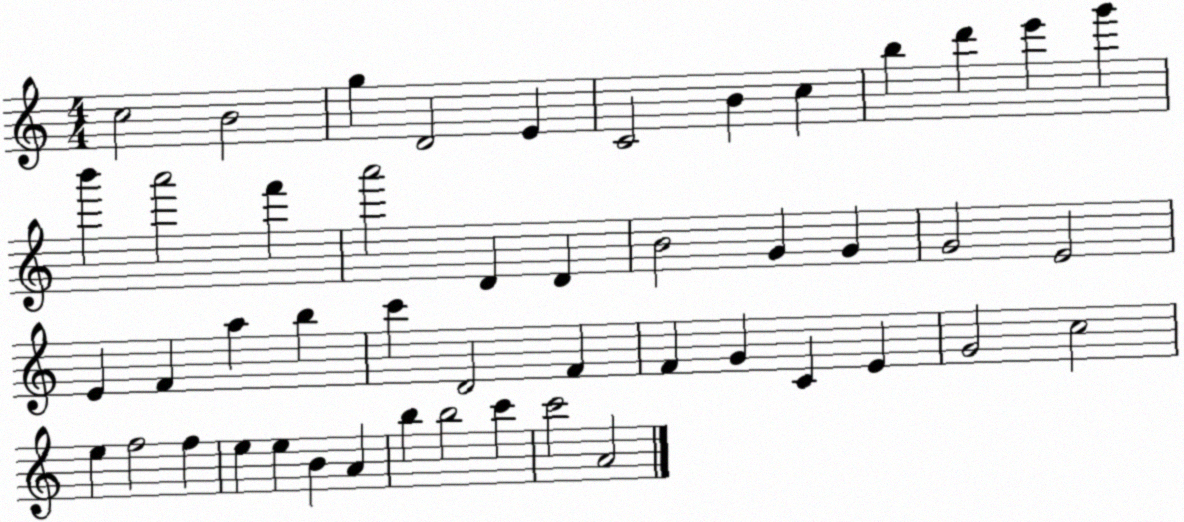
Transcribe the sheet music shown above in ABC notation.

X:1
T:
M:4/4
L:1/8
K:C
c4 B4 | g2 D4 E2 | C4 B2 c2 | b2 d'2 e'2 g'2 |
b'2 a'4 f'2 | a'4 D2 D2 | B4 G2 G2 | G4 E4 |
E2 F2 a2 b2 | c'2 D4 F2 | F2 G2 C2 E2 | G4 c4 |
e2 f4 f2 | e2 e2 B2 A2 | b2 b4 c'2 | c'4 A4 |]